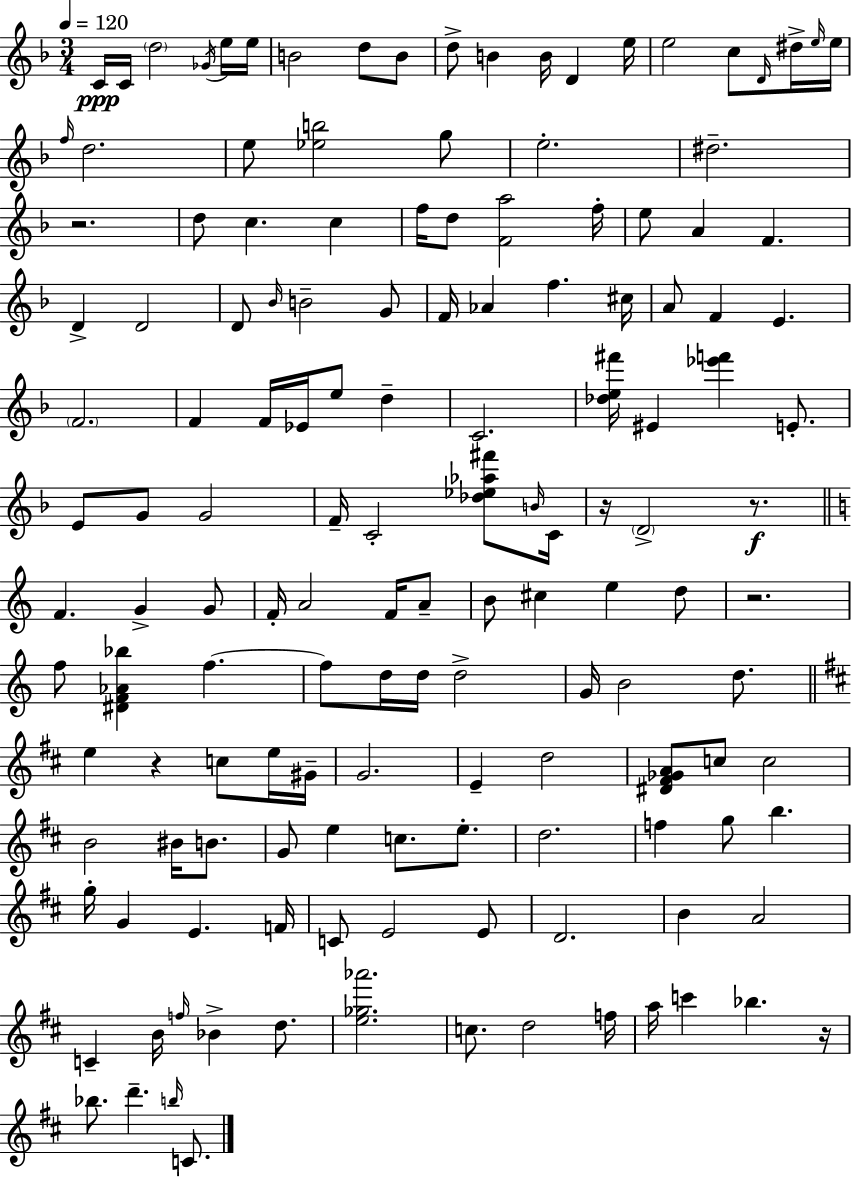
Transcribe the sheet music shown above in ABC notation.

X:1
T:
M:3/4
L:1/8
Q:1/4=120
K:F
!ppp!C/2 C/2 d4 {/_G/2} e/2 e/2 | =B4 d =B | !accent!d =B2 =B/2 D2 e/2 | e4 c {D/2} !accent!^d/2 {e/2} e/2 |
{f/2} d6 | e [_e=b]4 g | .e6 | !tenuto!^d6 |
z6 | d c3 c2 | f/2 d [Fa]4 .f/2 | e A2 F3 |
!accent!D2 D4 | D {B/2} !tenuto!=B4 G | F/2 _A2 f3 ^c/2 | A F2 E3 |
F6 | F2 F/2 _E/2 =e !tenuto!d2 | C6 | [_de^f']/2 ^E2 [_e'=f']2 .=E3/2 |
E G G4 | !tenuto!F/2 .C4 [_d_e_a^f'] {=B/2} C/2 | z/2 !accent!D4 !f!z3/2 ||
K:Am
F3 !accent!G2 G | .F/2 A4 F/2 !tenuto!A | B ^c2 e2 d | z6 |
f [^DF_A_b]2 f3- | f d/2 d/2 !accent!d4 | G/2 B4 d3/2 ||
K:D
e2 z2 =c e/2 !tenuto!^G/2 | G6 | !tenuto!E2 d4 | [^DF_GA] =c =c4 |
B4 ^B/2 =B3/2 | G e2 =c3/2 .e3/2 | d6 | =f2 g b3 |
.g/2 G2 E3 =F/2 | =C E4 E | D6 | B2 A4 |
!tenuto!=C2 B/2 {=f/2} !accent!_B2 d3/2 | [e_g_a']6 | =c3/2 d4 =f/2 | a/2 =c'2 _b3 z/2 |
_b3/2 !tenuto!d'3 {=b/2} =C3/2 |]